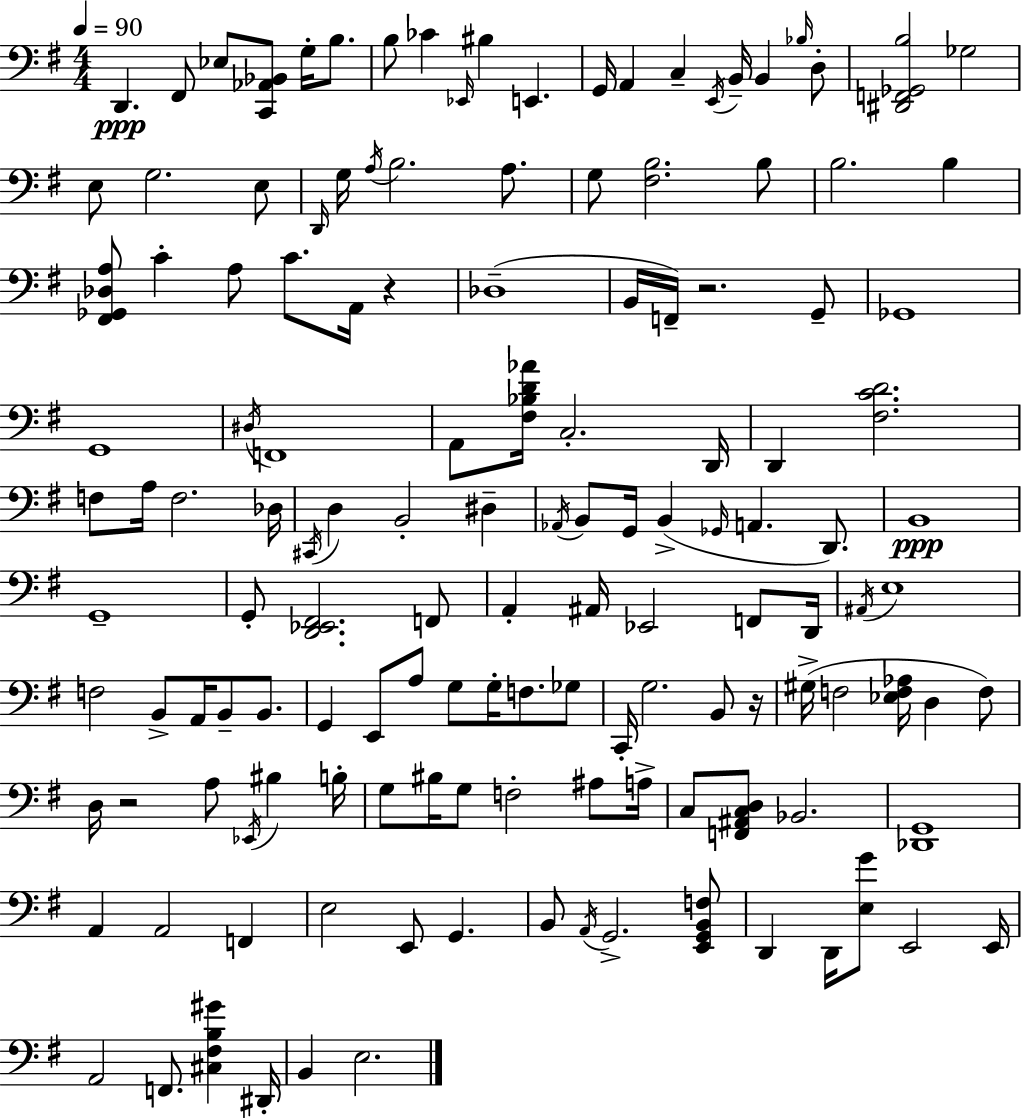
{
  \clef bass
  \numericTimeSignature
  \time 4/4
  \key g \major
  \tempo 4 = 90
  d,4.\ppp fis,8 ees8 <c, aes, bes,>8 g16-. b8. | b8 ces'4 \grace { ees,16 } bis4 e,4. | g,16 a,4 c4-- \acciaccatura { e,16 } b,16-- b,4 \grace { bes16 } d8-. | <dis, f, ges, b>2 ges2 | \break e8 g2. e8 | \grace { d,16 } g16 \acciaccatura { a16 } b2. a8. | g8 <fis b>2. b8 | b2. b4 | \break <fis, ges, des a>8 c'4-. a8 c'8. a,16 r4 | des1--( | b,16 f,16--) r2. g,8-- | ges,1 | \break g,1 | \acciaccatura { dis16 } f,1 | a,8 <fis bes d' aes'>16 c2.-. d,16 | d,4 <fis c' d'>2. | \break f8 a16 f2. des16 | \acciaccatura { cis,16 } d4 b,2-. dis4-- | \acciaccatura { aes,16 } b,8 g,16 b,4->( \grace { ges,16 } a,4. d,8.) | b,1\ppp | \break g,1-- | g,8-. <d, ees, fis,>2. f,8 | a,4-. ais,16 ees,2 f,8 d,16 | \acciaccatura { ais,16 } e1 | \break f2 b,8-> a,16 b,8-- b,8. | g,4 e,8 a8 g8 g16-. f8. ges8 | c,16-. g2. b,8 r16 | gis16->( f2 <ees f aes>16 d4 f8) | \break d16 r2 a8 \acciaccatura { ees,16 } bis4 b16-. | g8 bis16 g8 f2-. ais8 a16-> | c8 <f, ais, c d>8 bes,2. | <des, g,>1 | \break a,4 a,2 f,4 | e2 e,8 g,4. | b,8 \acciaccatura { a,16 } g,2.-> <e, g, b, f>8 | d,4 d,16 <e g'>8 e,2 e,16 | \break a,2 f,8. <cis fis b gis'>4 dis,16-. | b,4 e2. | \bar "|."
}